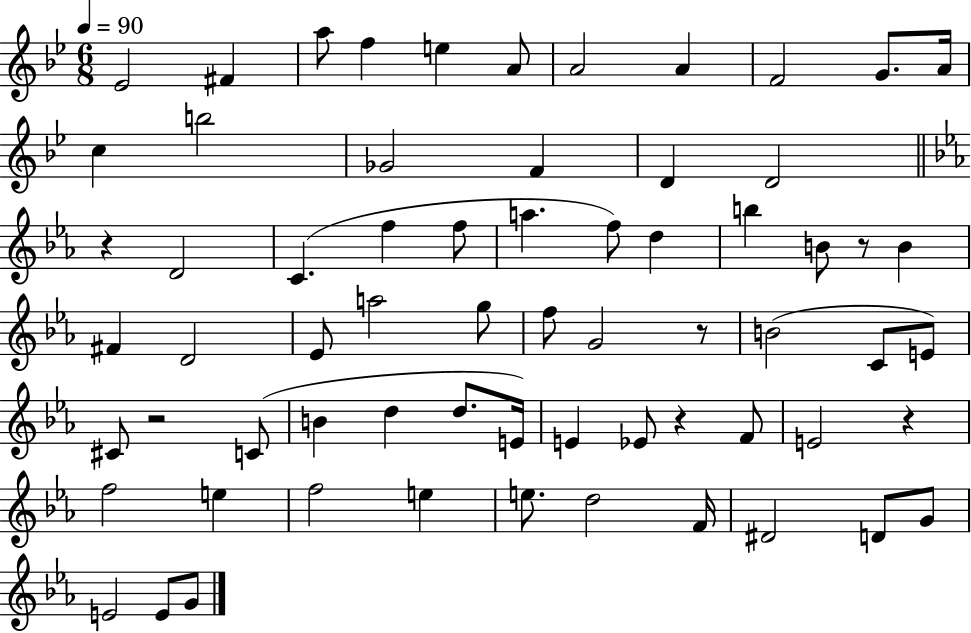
X:1
T:
M:6/8
L:1/8
Q:1/4=90
K:Bb
E4 ^F2 | a f2 =e2 A | A4 A2 | F4 G3/2 A/2 |
c2 =b4 | _G4 F2 | D2 D4 ||
K:Eb
z2 D4 | (C3 f2 f | =a3 f) d2 | =b2 =B z =B2 |
^F2 D4 | E =a4 g | f G4 z | (=B4 C =E) |
^C z4 (=C | =B2 d2 d3/2 =E/2) | =E2 _E z2 F | =E4 z2 |
f4 =e2 | f4 =e2 | =e3/2 d4 F/2 | ^D4 =D G |
=E4 =E G |]